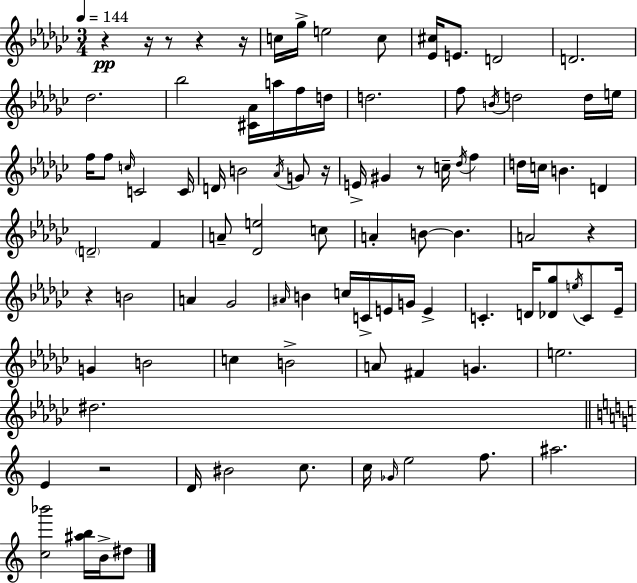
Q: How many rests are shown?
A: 10